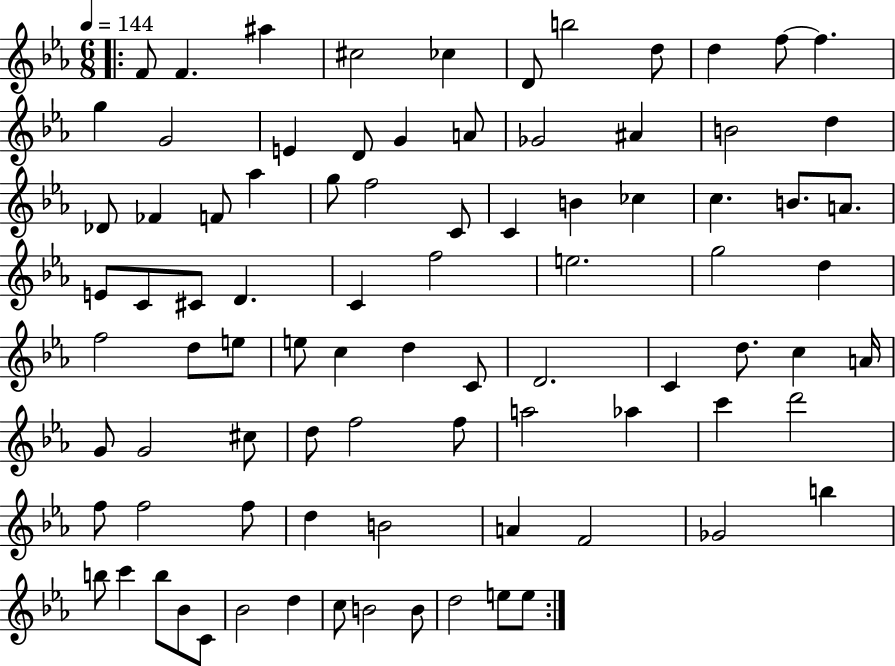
{
  \clef treble
  \numericTimeSignature
  \time 6/8
  \key ees \major
  \tempo 4 = 144
  \repeat volta 2 { \bar ".|:" f'8 f'4. ais''4 | cis''2 ces''4 | d'8 b''2 d''8 | d''4 f''8~ f''4. | \break g''4 g'2 | e'4 d'8 g'4 a'8 | ges'2 ais'4 | b'2 d''4 | \break des'8 fes'4 f'8 aes''4 | g''8 f''2 c'8 | c'4 b'4 ces''4 | c''4. b'8. a'8. | \break e'8 c'8 cis'8 d'4. | c'4 f''2 | e''2. | g''2 d''4 | \break f''2 d''8 e''8 | e''8 c''4 d''4 c'8 | d'2. | c'4 d''8. c''4 a'16 | \break g'8 g'2 cis''8 | d''8 f''2 f''8 | a''2 aes''4 | c'''4 d'''2 | \break f''8 f''2 f''8 | d''4 b'2 | a'4 f'2 | ges'2 b''4 | \break b''8 c'''4 b''8 bes'8 c'8 | bes'2 d''4 | c''8 b'2 b'8 | d''2 e''8 e''8 | \break }
}